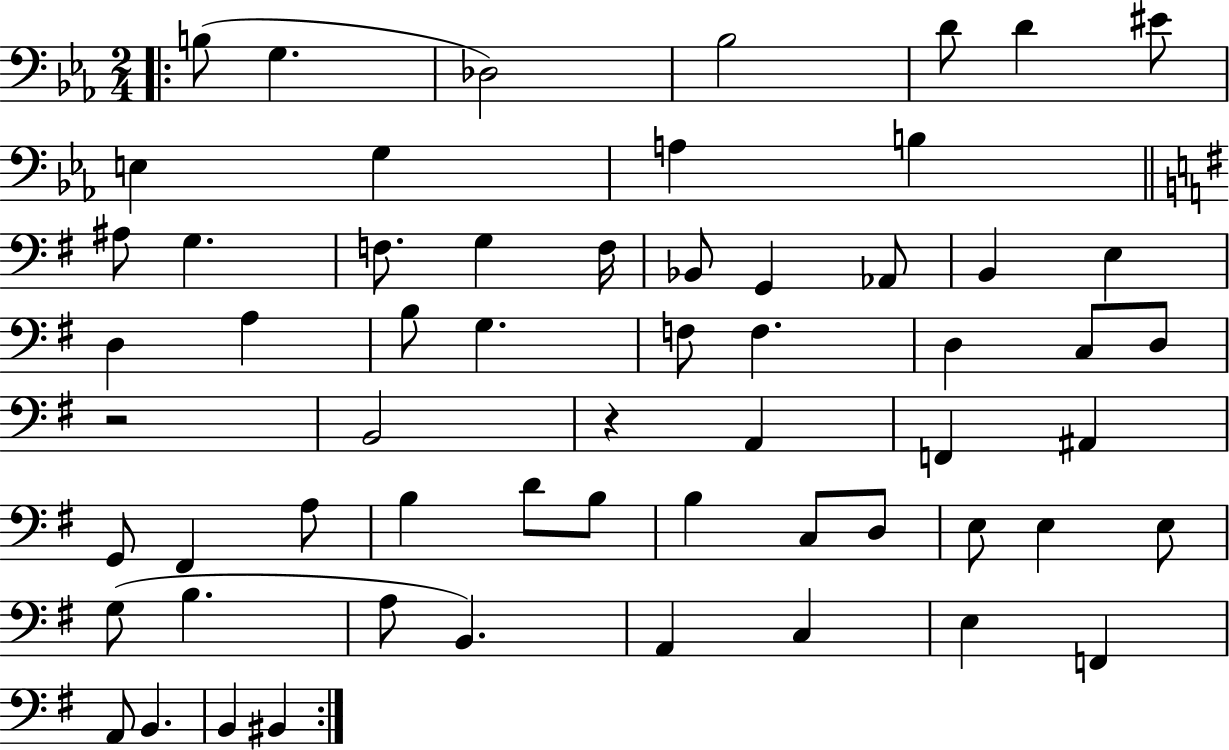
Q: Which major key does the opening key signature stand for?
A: Eb major